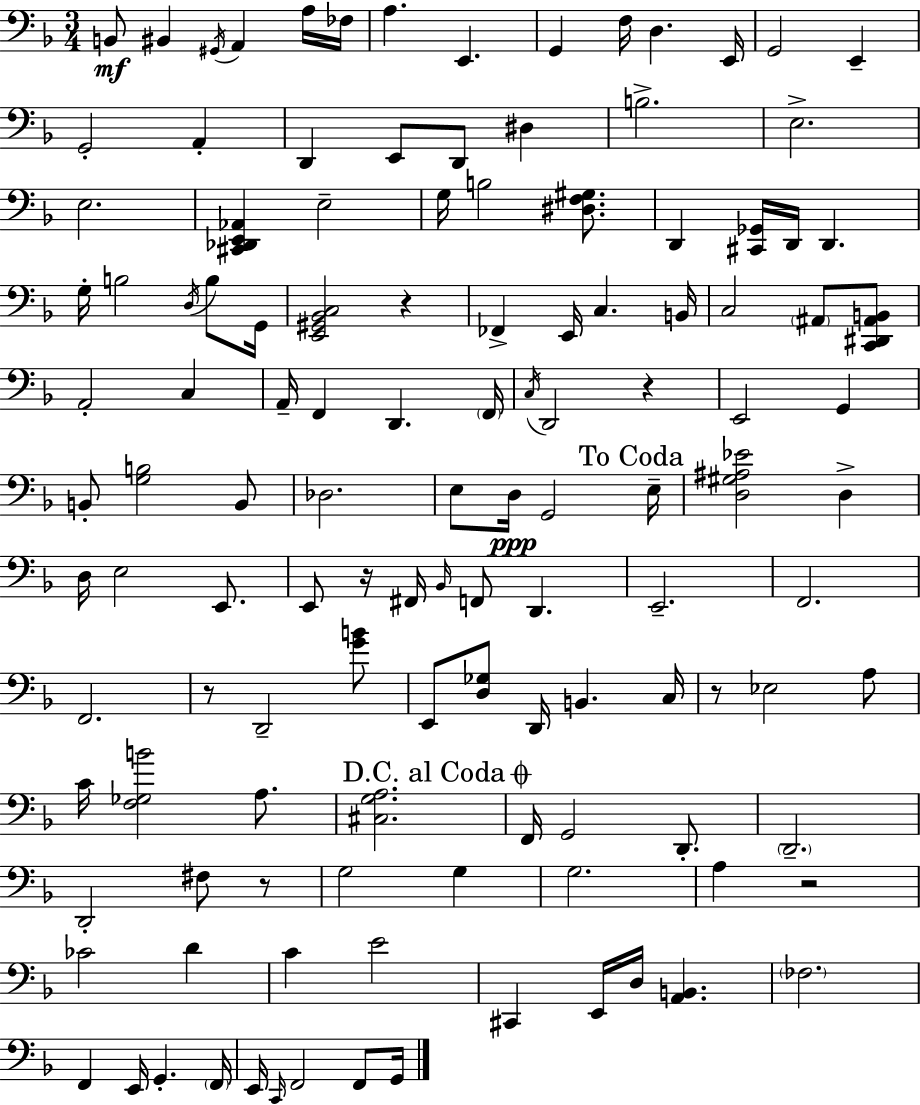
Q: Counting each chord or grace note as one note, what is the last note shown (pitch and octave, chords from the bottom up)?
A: G2